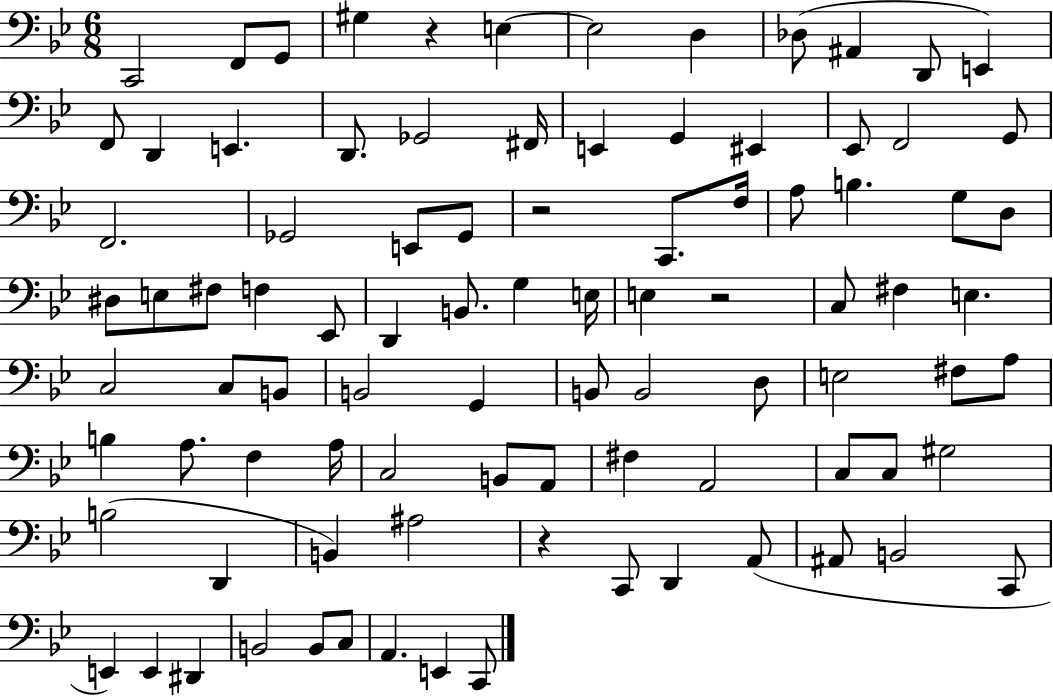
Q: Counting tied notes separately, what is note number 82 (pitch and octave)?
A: D#2